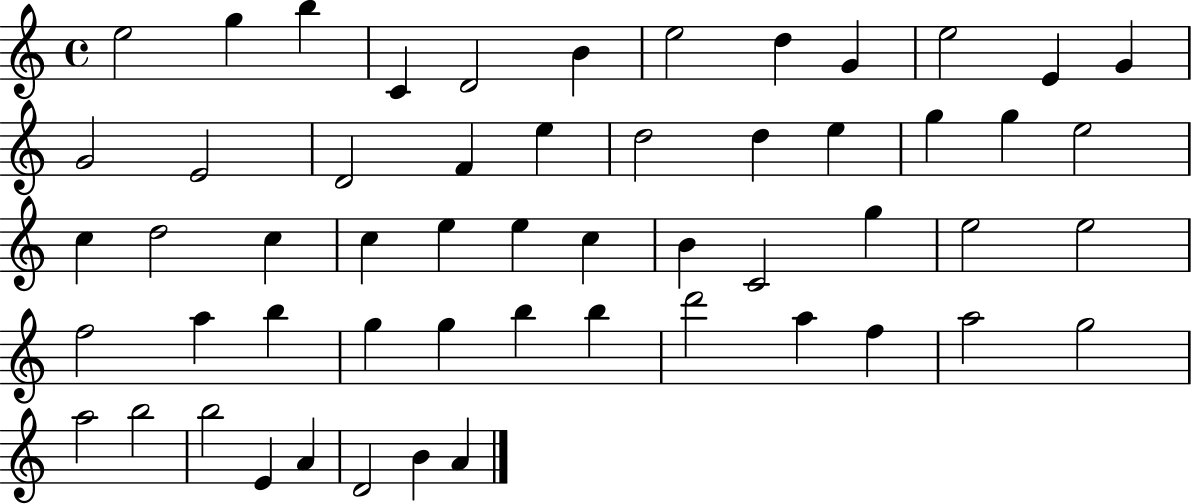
X:1
T:
M:C
L:1/8
K:C
e4 g2 b2 | C2 D4 B2 | e4 d2 G2 | e4 E2 G2 |
G4 E4 | D4 F2 e2 | d4 d2 e2 | g2 g2 e4 |
c2 d4 c2 | c2 e2 e2 c2 | B2 C4 g2 | e4 e4 |
f4 a2 b2 | g2 g2 b2 b2 | d'4 a2 f2 | a4 g4 |
a4 b4 | b4 E2 A2 | D4 B2 A2 |]